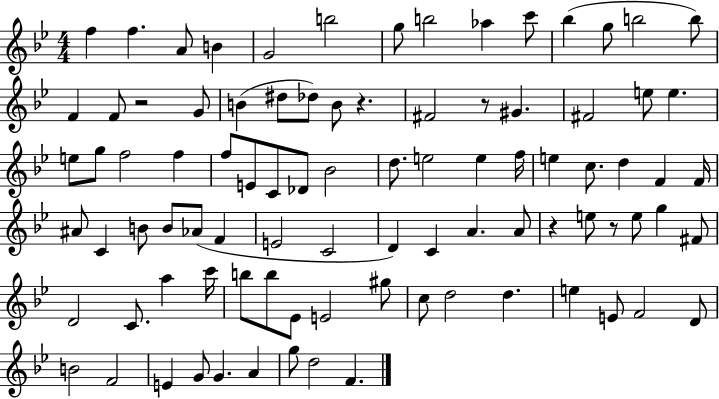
F5/q F5/q. A4/e B4/q G4/h B5/h G5/e B5/h Ab5/q C6/e Bb5/q G5/e B5/h B5/e F4/q F4/e R/h G4/e B4/q D#5/e Db5/e B4/e R/q. F#4/h R/e G#4/q. F#4/h E5/e E5/q. E5/e G5/e F5/h F5/q F5/e E4/e C4/e Db4/e Bb4/h D5/e. E5/h E5/q F5/s E5/q C5/e. D5/q F4/q F4/s A#4/e C4/q B4/e B4/e Ab4/e F4/q E4/h C4/h D4/q C4/q A4/q. A4/e R/q E5/e R/e E5/e G5/q F#4/e D4/h C4/e. A5/q C6/s B5/e B5/e Eb4/e E4/h G#5/e C5/e D5/h D5/q. E5/q E4/e F4/h D4/e B4/h F4/h E4/q G4/e G4/q. A4/q G5/e D5/h F4/q.